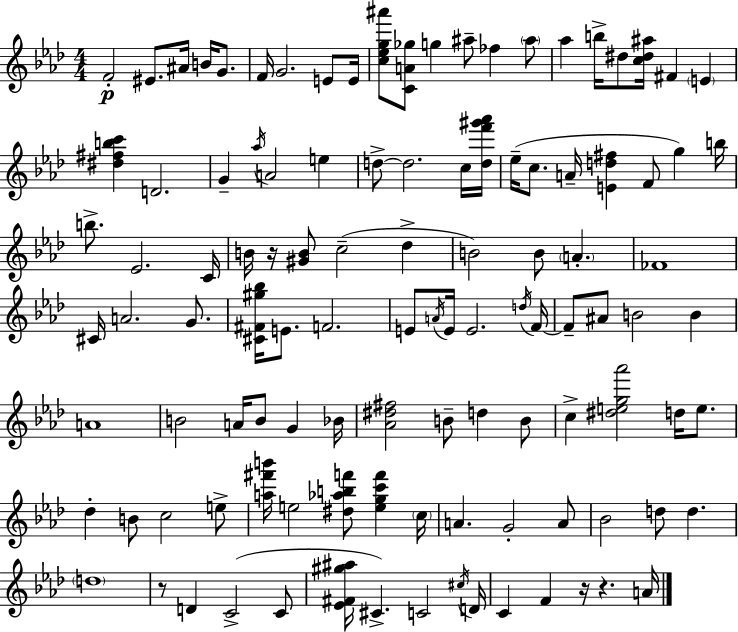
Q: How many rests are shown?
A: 4